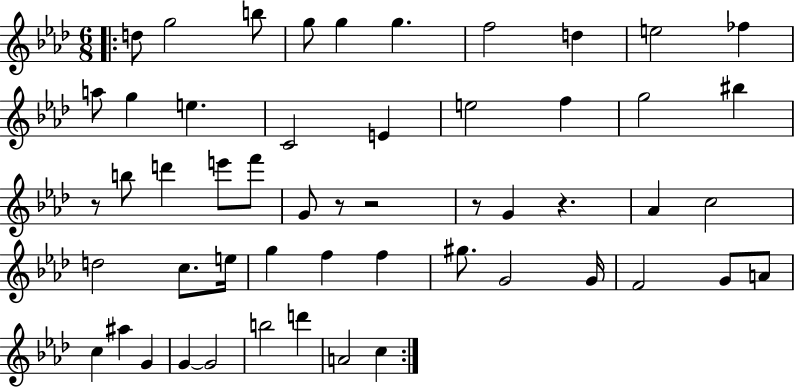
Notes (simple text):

D5/e G5/h B5/e G5/e G5/q G5/q. F5/h D5/q E5/h Fb5/q A5/e G5/q E5/q. C4/h E4/q E5/h F5/q G5/h B#5/q R/e B5/e D6/q E6/e F6/e G4/e R/e R/h R/e G4/q R/q. Ab4/q C5/h D5/h C5/e. E5/s G5/q F5/q F5/q G#5/e. G4/h G4/s F4/h G4/e A4/e C5/q A#5/q G4/q G4/q G4/h B5/h D6/q A4/h C5/q